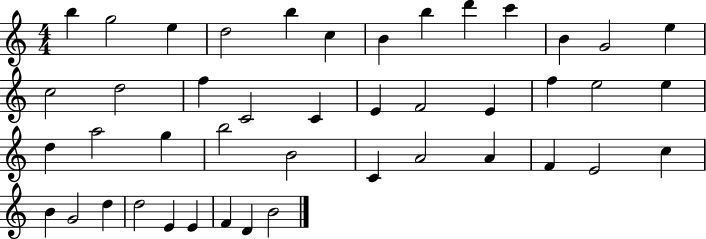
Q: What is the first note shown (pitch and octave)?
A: B5